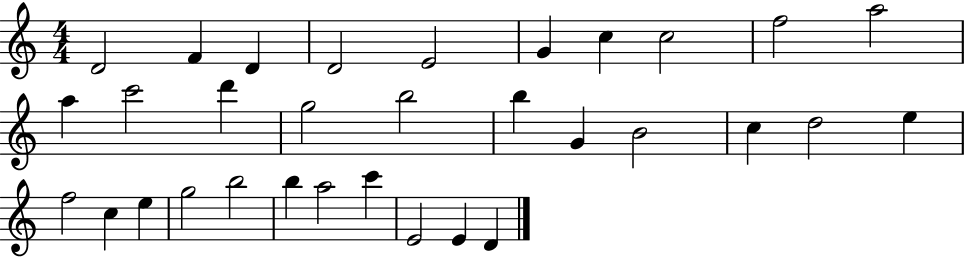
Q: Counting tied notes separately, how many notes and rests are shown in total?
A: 32